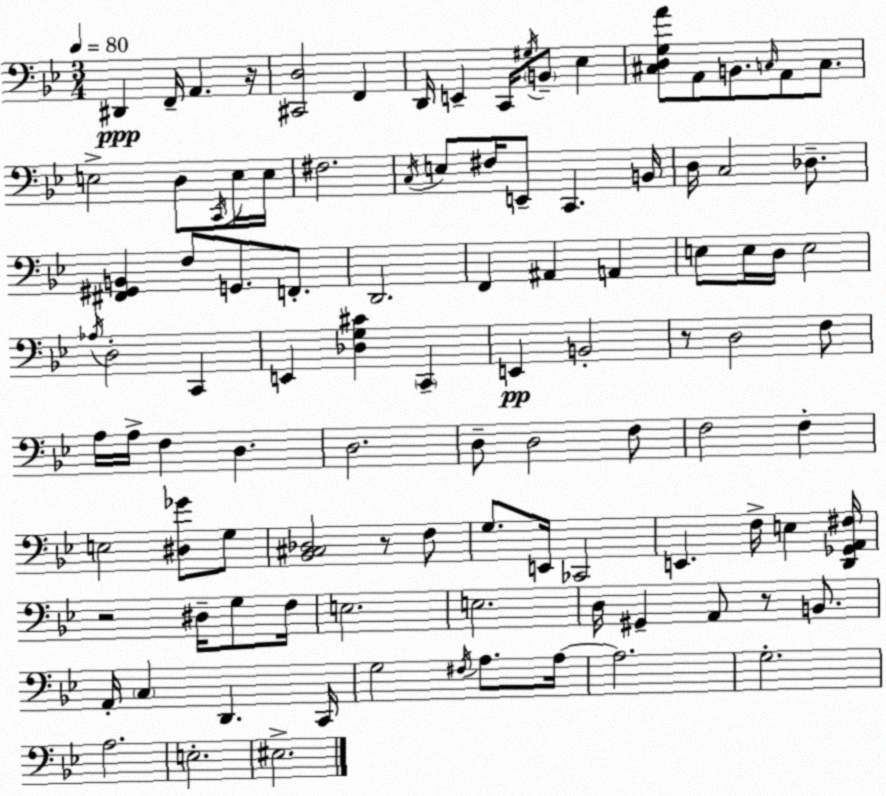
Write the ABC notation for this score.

X:1
T:
M:3/4
L:1/8
Q:1/4=80
K:Gm clef=bass
!ppp!^D,,2 !tenuto!F,,/2 A,,3 z/2 | [^C,,D,]4 F,,2 | D,,/2 !tenuto!=E,,2 C,,/2 {/^G,/2} !tenuto!=B,, _E,2 | [^C,D,G,A] A,, =B,,3/2 {=C,/2} A,, =C,3/2 |
!accent!=E,4 D, {/C,,/2} =E,/2 =E,/2 | ^F,6 | {/C,/2} =E, ^F,/2 !tenuto!=E,, C,,3 =B,,/2 | D,/2 C,4 !tenuto!_D,3/2 |
[^F,,^G,,=B,,]2 =F, =G,,3/2 .=F,,3/2 | D,,6 | F,,2 ^A,,2 =A,,2 | =E, =E,/2 D,/2 =E,4 |
{/_A,/2} .D,4 C,,2 | =E,,2 [_D,G,^C]2 !tenuto!=C,,2 | !pp!=E,,2 .=B,,4 | z D,4 F, |
A,/2 !accent!A,/2 F,2 D,3 | D,6 | !tenuto!D, D,4 F, | F,4 .F,2 |
=E,4 [^D,_G] =G, | [B,,^C,_D,]4 z F, | G,3/2 =E,,/2 _C,,4 | =E,,3 !accent!F,/2 =E,2 [D,,_G,,A,,^F,]/2 |
z4 !tenuto!^D,/2 G, F,/2 | =E,6 | =E,6 | D,/2 !tenuto!^G,,2 A,, z =B,,3/2 |
.A,,/2 C,2 D,,3 C,,/2 | G,4 {/^F,/2} A,3/2 A,/2- | A,6 | .G,6 |
A,6 | .=E,6 | !accent!^E,6 |]